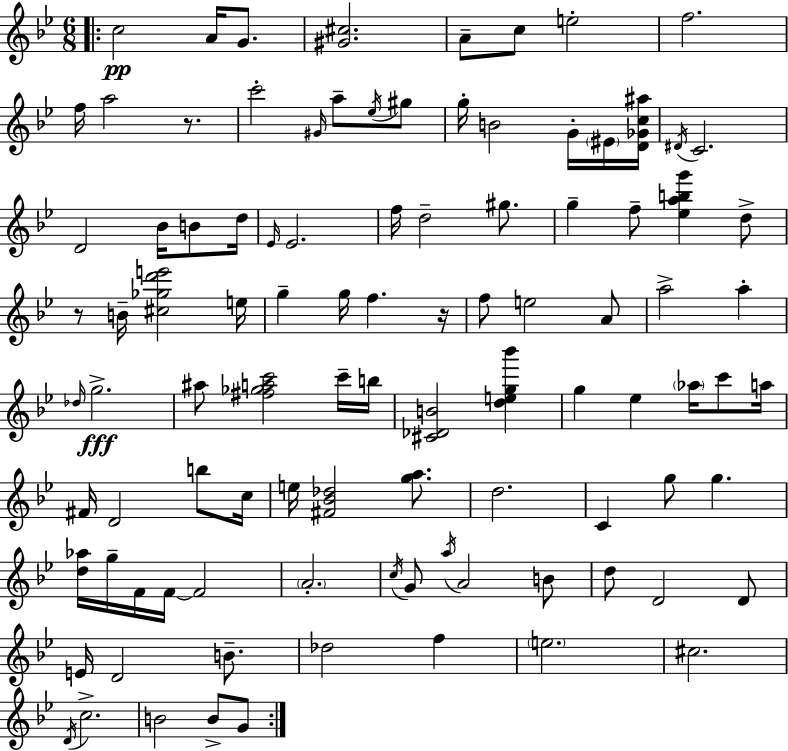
X:1
T:
M:6/8
L:1/8
K:Bb
|: !pp!c4 A/2 G3/2 | [^G^c]6 | !tenuto!A c .=e4 | f6 |
f/2 a4 z3/2 | .c'4 {^G/2} !tenuto!a {/e/2} ^g | .g/2 =B4 .G/2 ^E/2 [D_Gc^a]/2 | {/^D/2} C6 |
D4 B/2 =B d/2 | {E/2} E6 | f/2 !tenuto!d4 ^g3/2 | !tenuto!g2 !tenuto!f [ea=bg']2 !accent!d |
z !tenuto!=B/2 [^c_gd'=e']4 =e/2 | !tenuto!g2 g/2 f3 z/2 | f =e4 A | !accent!a4 .a2 |
{_d/2} !fff!!accent!g6 | ^a [^f_g=ac']4 !tenuto!c'/2 =b/2 | [^C_D=B]4 [=d=eg_b']2 | g2 e2 _a/2 c' =a/2 |
^F/2 D4 =b c/2 | =e/2 [^FB_d]4 [ga]3/2 | d6 | C2 g g3 |
[d_a]/2 !tenuto!g/2 F/2 F/2- F4 | .A6 | {/c/2} G {/a/2} A4 =B | d D4 D |
=E/2 D4 !tenuto!=B3/2 | _d4 f2 | =e6 | ^c6 |
{/D/2} !accent!c6 | =B4 !accent!=B G :|